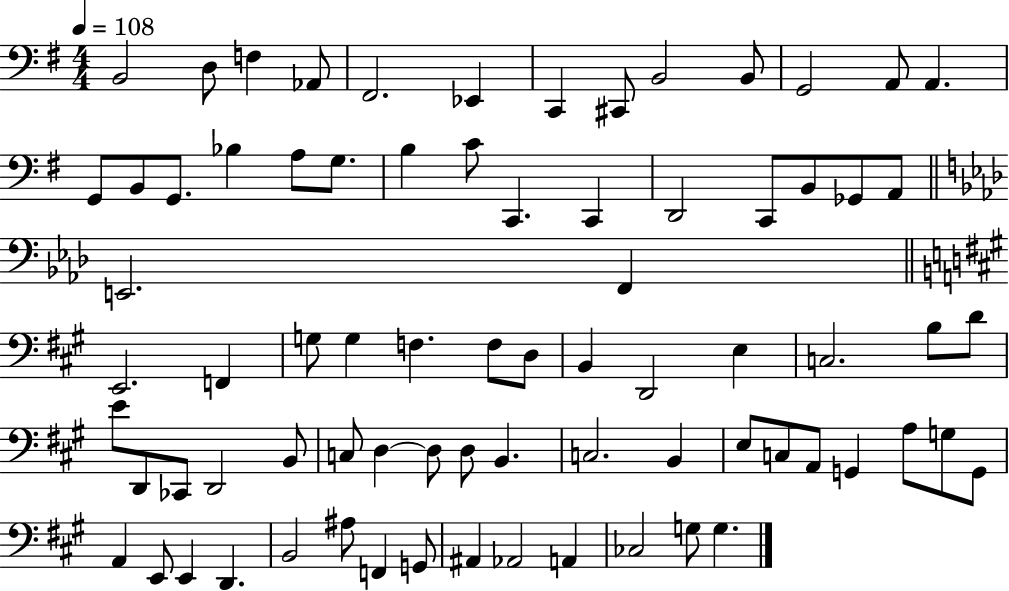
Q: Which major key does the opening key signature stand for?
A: G major